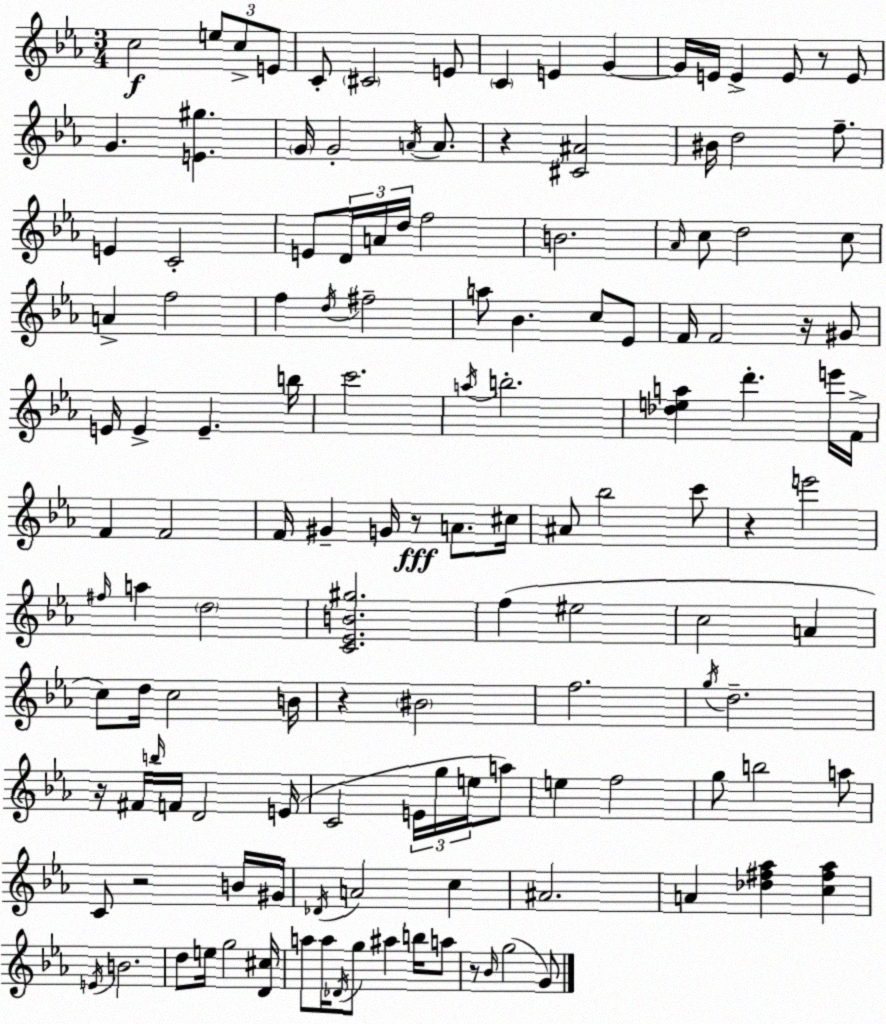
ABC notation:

X:1
T:
M:3/4
L:1/8
K:Eb
!f!c4 (3=e !accent!c =E | .C ^C4 =E | C2 =E2 G2- | G/2 =E/2 !accent!=E2 =E z =E |
G3 [=E^g]3 | G/2 .G4 {/=A/2} =A3/2 | z2 [^C^A]4 | ^B/2 d4 !tenuto!f3/2 |
=E2 .C4 | =E (3D/2 =A/2 d/2 f4 | =B6 | {A/2} c d4 c |
!accent!=A2 f4 | f2 {/d/2} !tenuto!^f4 | =a B3 c E | F/2 F4 z/2 ^G |
=E/2 !accent!=E2 !tenuto!=E3 =b/2 | c'6 | {/=a/2} .=b6 | [_d=e=a]2 .=d'3 =e'/2 !accent!F/2 |
F2 F4 | F/2 !tenuto!^G2 =G/2 !fff!z =A3/2 ^c/2 | ^A b4 c' | z2 =e'4 |
{^f/2} =a2 d4 | [CE=B^g]6 | (f2 ^e4 | c4 =A2 |
c) d/2 c4 =B/2 | z2 ^B4 | f6 | {/g/2} !tenuto!d6 |
z/2 ^F/2 {=b/2} =F/2 D4 (=E/2 | C4 (3=E/2 g/2 =e/2 =a) | =e2 f4 | g =b4 =a |
C z4 =B/2 ^G/2 | {/_D/2} =A4 c2 | ^A6 | =A2 [_d^f_a]2 [c^f_a]2 |
{/=E/2} =B6 | d =e/2 g4 [D^c]/2 | =a =a/2 {/_D/2} g ^a2 =b/2 =a | z {B/2} (g4 G) |]